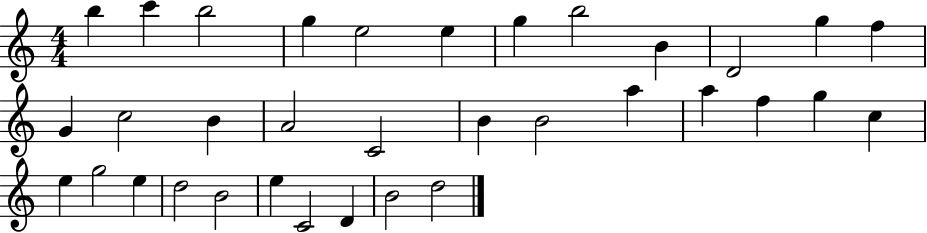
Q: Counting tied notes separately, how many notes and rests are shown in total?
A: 34